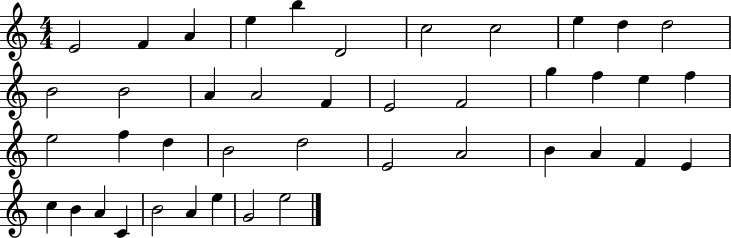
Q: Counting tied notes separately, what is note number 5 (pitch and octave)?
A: B5